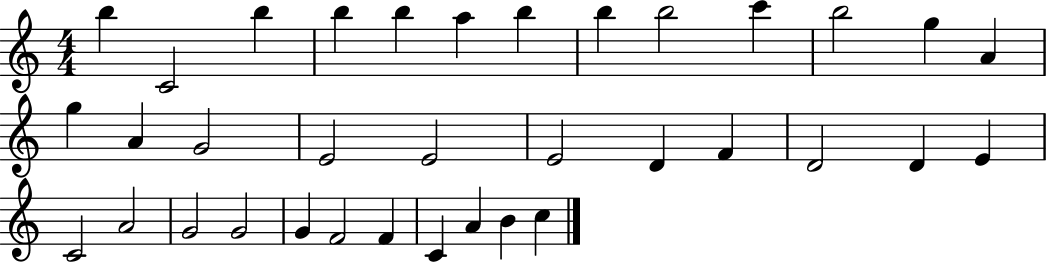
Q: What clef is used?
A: treble